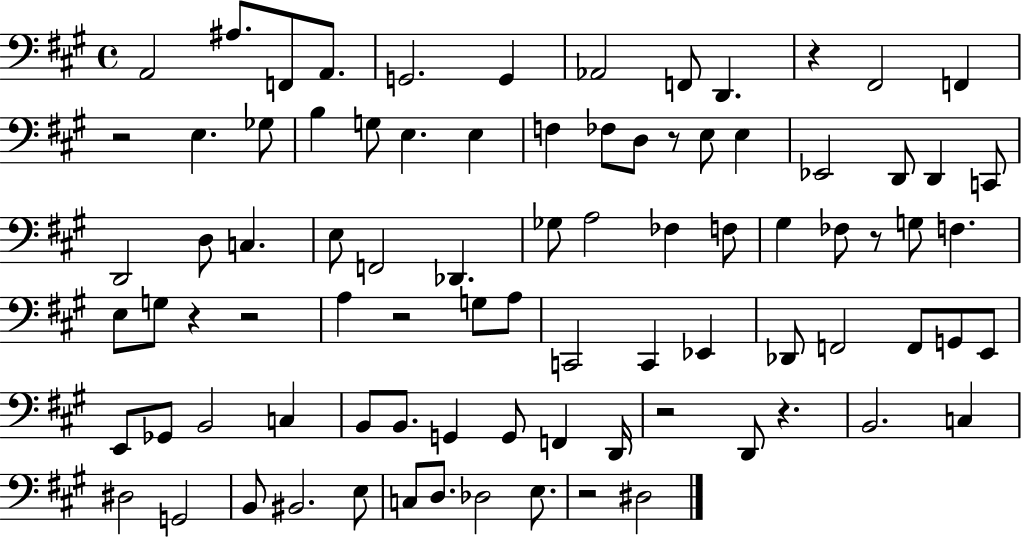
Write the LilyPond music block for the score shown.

{
  \clef bass
  \time 4/4
  \defaultTimeSignature
  \key a \major
  a,2 ais8. f,8 a,8. | g,2. g,4 | aes,2 f,8 d,4. | r4 fis,2 f,4 | \break r2 e4. ges8 | b4 g8 e4. e4 | f4 fes8 d8 r8 e8 e4 | ees,2 d,8 d,4 c,8 | \break d,2 d8 c4. | e8 f,2 des,4. | ges8 a2 fes4 f8 | gis4 fes8 r8 g8 f4. | \break e8 g8 r4 r2 | a4 r2 g8 a8 | c,2 c,4 ees,4 | des,8 f,2 f,8 g,8 e,8 | \break e,8 ges,8 b,2 c4 | b,8 b,8. g,4 g,8 f,4 d,16 | r2 d,8 r4. | b,2. c4 | \break dis2 g,2 | b,8 bis,2. e8 | c8 d8. des2 e8. | r2 dis2 | \break \bar "|."
}